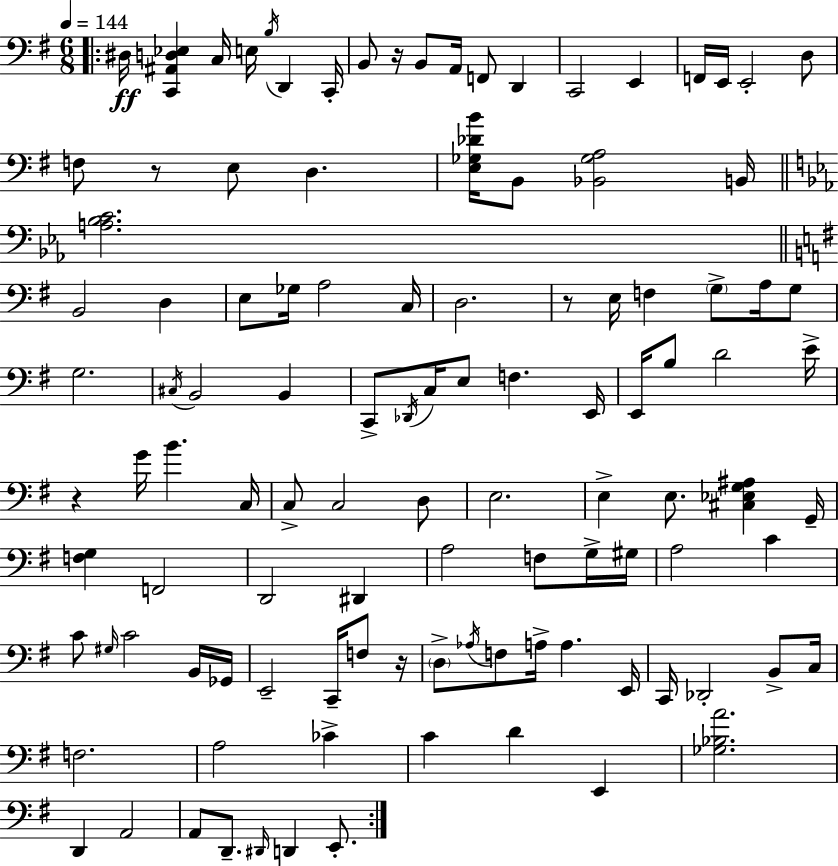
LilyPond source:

{
  \clef bass
  \numericTimeSignature
  \time 6/8
  \key e \minor
  \tempo 4 = 144
  \repeat volta 2 { \bar ".|:" dis16\ff <c, ais, d ees>4 c16 e16 \acciaccatura { b16 } d,4 c,16-. | b,8 r16 b,8 a,16 f,8 d,4 | c,2 e,4 | f,16 e,16 e,2-. d8 | \break f8 r8 e8 d4. | <e ges des' b'>16 b,8 <bes, ges a>2 b,16 | \bar "||" \break \key c \minor <a bes c'>2. | \bar "||" \break \key g \major b,2 d4 | e8 ges16 a2 c16 | d2. | r8 e16 f4 \parenthesize g8-> a16 g8 | \break g2. | \acciaccatura { cis16 } b,2 b,4 | c,8-> \acciaccatura { des,16 } c16 e8 f4. e,16 | e,16 b8 d'2 e'16-> | \break r4 g'16 b'4. c16 | c8-> c2 d8 | e2. | e4-> e8. <cis ees g ais>4 g,16-- | \break <f g>4 f,2 | d,2 dis,4 | a2 f8 g16-> gis16 | a2 c'4 | \break c'8 \grace { gis16 } c'2 b,16 ges,16 | e,2-- c,16-- f8 r16 | \parenthesize d8-> \acciaccatura { aes16 } f8 a16-> a4. e,16 | c,16 des,2-. b,8-> c16 | \break f2. | a2 ces'4-> | c'4 d'4 e,4 | <ges bes a'>2. | \break d,4 a,2 | a,8 d,8.-- \grace { dis,16 } d,4 e,8.-. | }
}